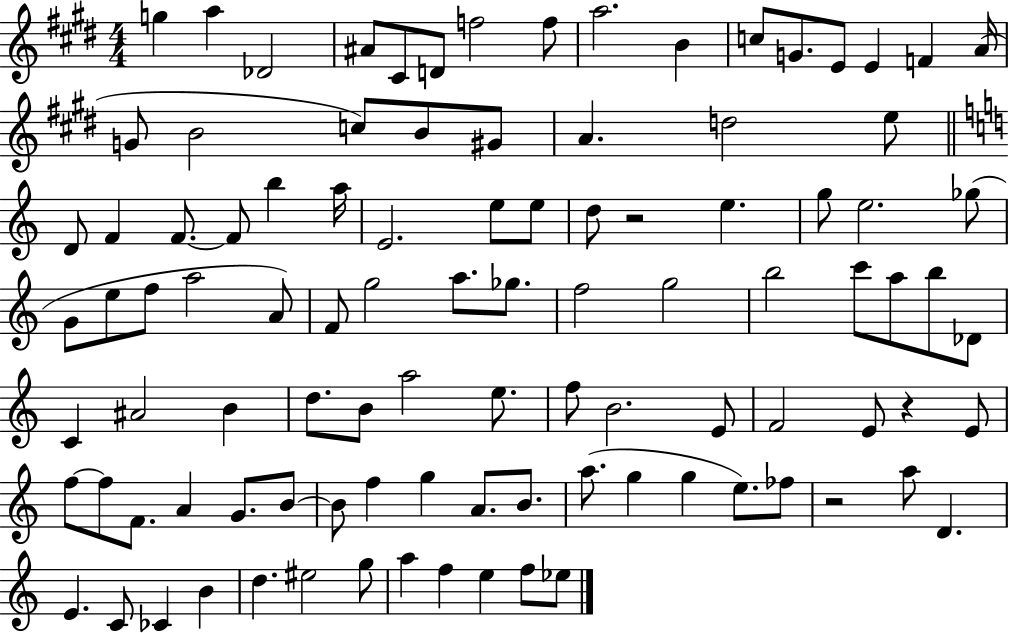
{
  \clef treble
  \numericTimeSignature
  \time 4/4
  \key e \major
  g''4 a''4 des'2 | ais'8 cis'8 d'8 f''2 f''8 | a''2. b'4 | c''8 g'8. e'8 e'4 f'4 a'16( | \break g'8 b'2 c''8) b'8 gis'8 | a'4. d''2 e''8 | \bar "||" \break \key a \minor d'8 f'4 f'8.~ f'8 b''4 a''16 | e'2. e''8 e''8 | d''8 r2 e''4. | g''8 e''2. ges''8( | \break g'8 e''8 f''8 a''2 a'8) | f'8 g''2 a''8. ges''8. | f''2 g''2 | b''2 c'''8 a''8 b''8 des'8 | \break c'4 ais'2 b'4 | d''8. b'8 a''2 e''8. | f''8 b'2. e'8 | f'2 e'8 r4 e'8 | \break f''8~ f''8 f'8. a'4 g'8. b'8~ | b'8 f''4 g''4 a'8. b'8. | a''8.( g''4 g''4 e''8.) fes''8 | r2 a''8 d'4. | \break e'4. c'8 ces'4 b'4 | d''4. eis''2 g''8 | a''4 f''4 e''4 f''8 ees''8 | \bar "|."
}